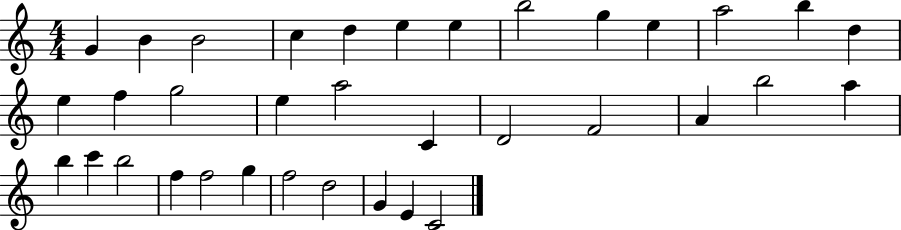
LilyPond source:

{
  \clef treble
  \numericTimeSignature
  \time 4/4
  \key c \major
  g'4 b'4 b'2 | c''4 d''4 e''4 e''4 | b''2 g''4 e''4 | a''2 b''4 d''4 | \break e''4 f''4 g''2 | e''4 a''2 c'4 | d'2 f'2 | a'4 b''2 a''4 | \break b''4 c'''4 b''2 | f''4 f''2 g''4 | f''2 d''2 | g'4 e'4 c'2 | \break \bar "|."
}